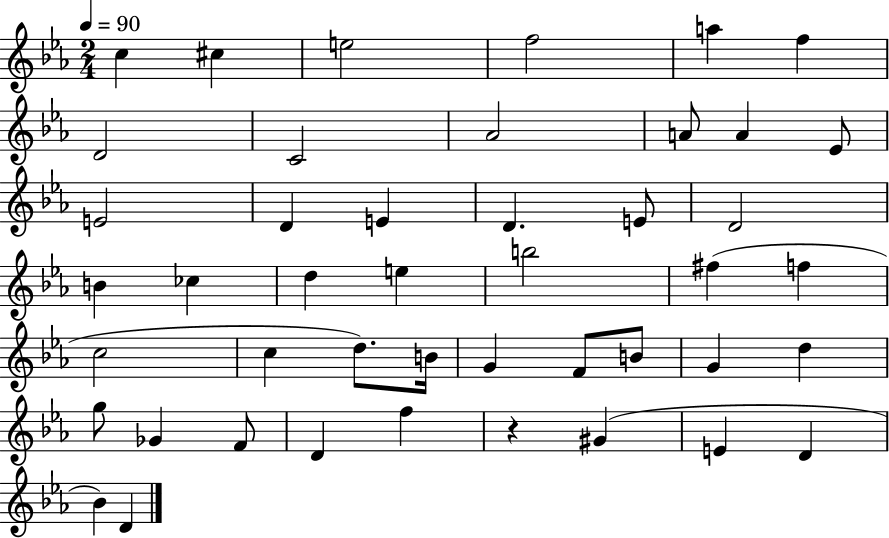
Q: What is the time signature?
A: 2/4